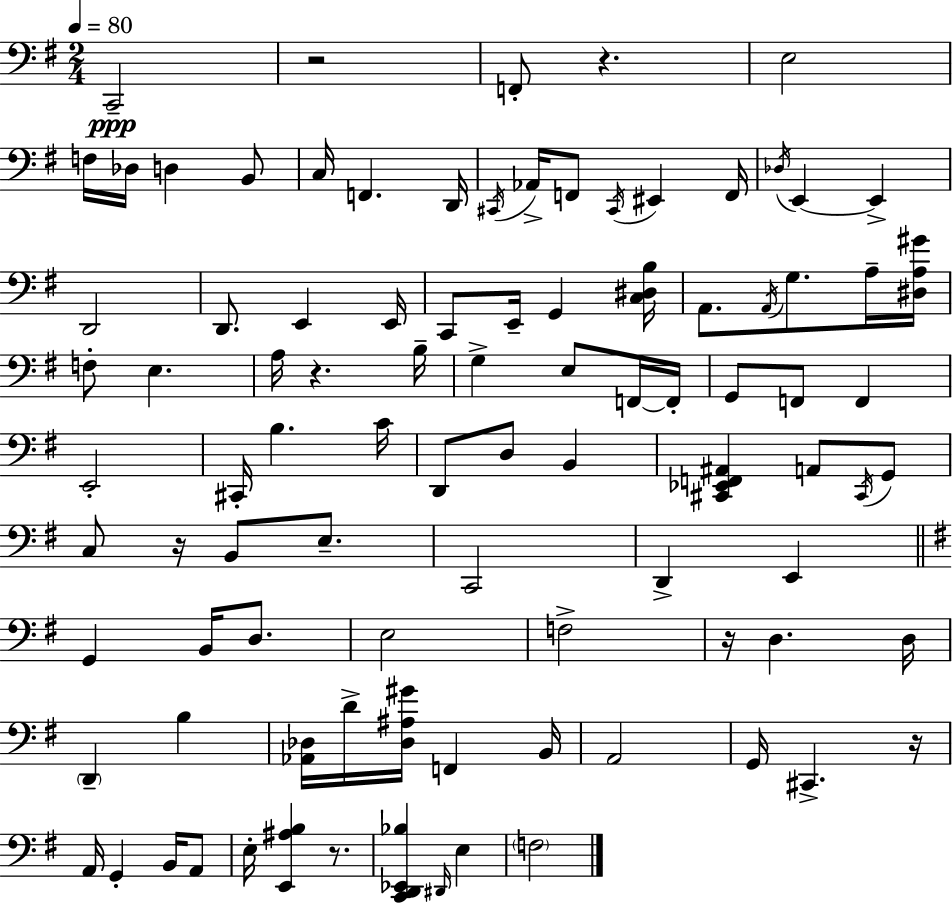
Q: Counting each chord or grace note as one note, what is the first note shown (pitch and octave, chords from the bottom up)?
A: C2